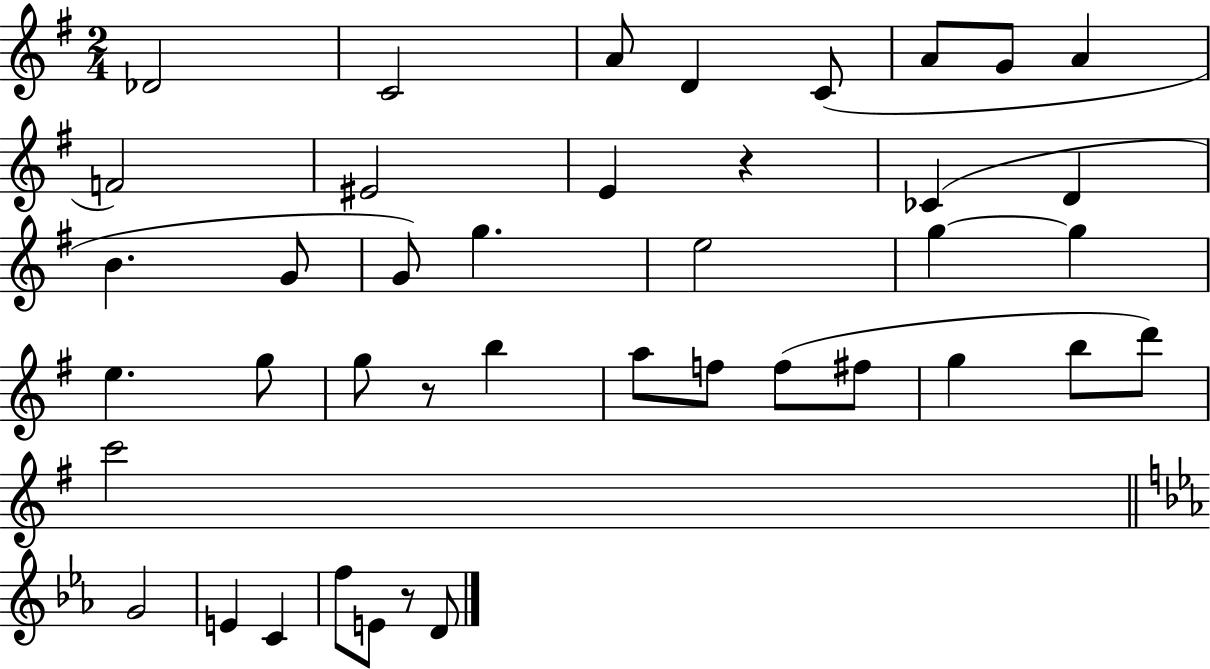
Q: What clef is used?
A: treble